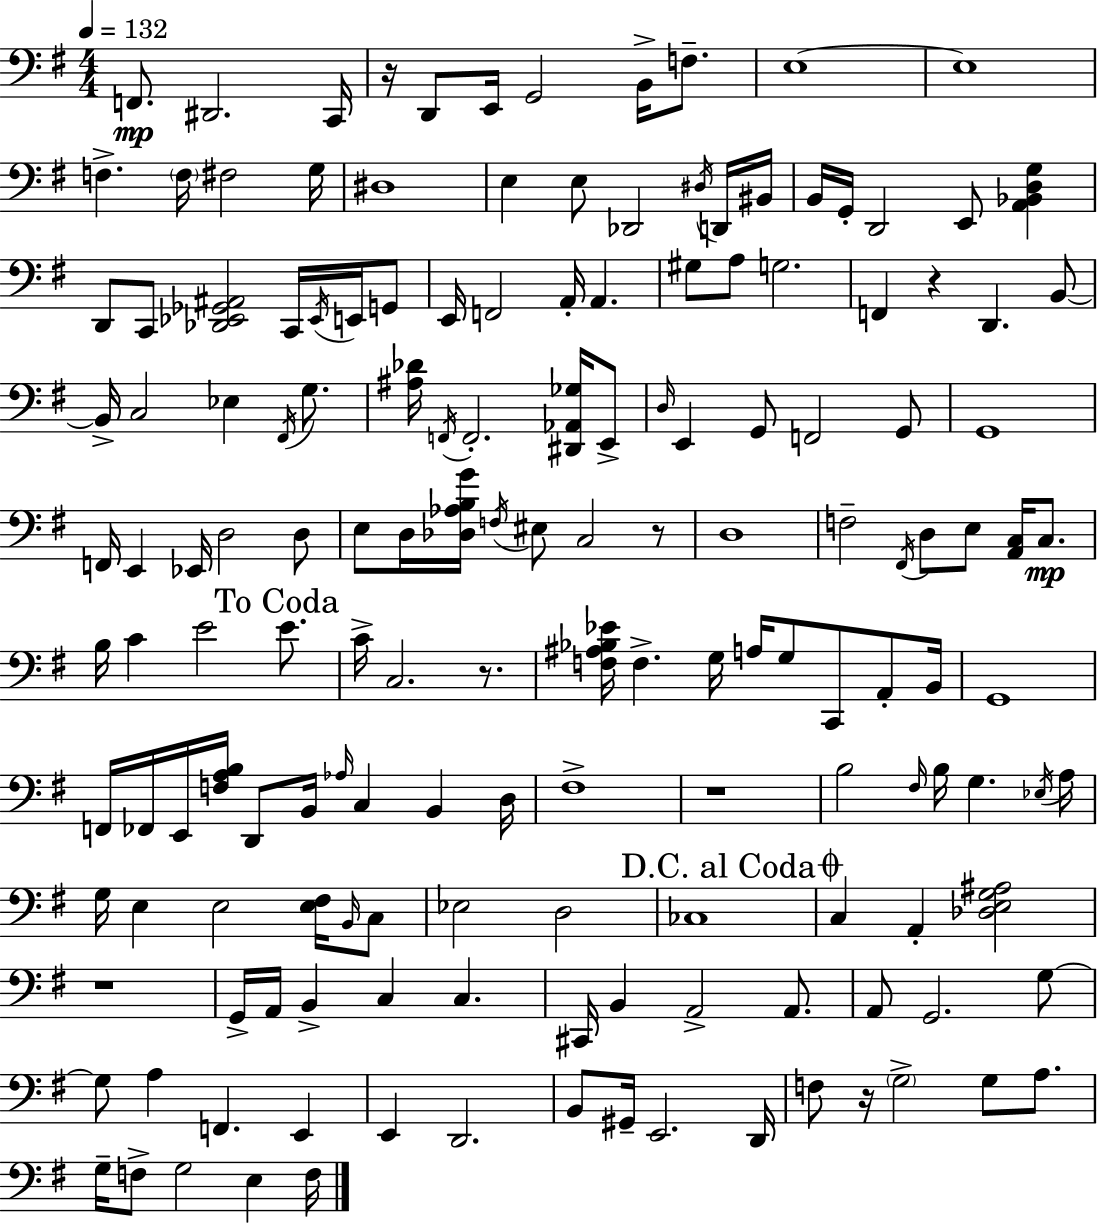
X:1
T:
M:4/4
L:1/8
Q:1/4=132
K:G clef=bass
!mp!=F,,3/2 ^D,,6 C,,/2 | z/2 D,, E,,/2 G,,4 !accent!B,,/2 !tenuto!=F,3/2 | E,8- | E,8 |
!accent!=F,3 =F,/2 ^F,4 G,/2 | ^D,8 | E,2 E, _D,,4 {/^D,/2} =D,,/2 ^B,,/2 | B,,/2 .G,,/2 D,,4 E,, [A,,_B,,D,G,]2 |
D,, C,, [_D,,_E,,_G,,^A,,]4 C,,/2 {/_E,,/2} =E,,/2 =G,, | E,,/2 =F,,4 .A,,/2 A,,3 | ^G, A, =G,6 | =F,,2 z2 D,,3 B,,- |
!accent!B,,/2 C,4 _E,2 {/F,,/2} G,3/2 | [^A,_D]/2 {/=F,,/2} .=F,,6 [^D,,_A,,_G,]/2 !accent!E,, | {D,/2} E,,2 G,, =F,,4 G,, | G,,8 |
=F,,/2 E,,2 _E,,/2 D,4 D, | E, D,/2 [_D,_A,B,G]/2 {/=F,/2} ^E, C,4 z | D,8 | !tenuto!=F,4 {/^F,,/2} D, E, [A,,C,]/2 !mp!C,3/2 |
B,/2 C2 E4 E3/2 "^To Coda"| !accent!C/2 C,6 z3/2 | [=F,^A,_B,_E]/2 !accent!=F,3 G,/2 =A,/2 G, C,, .=A,, =B,,/2 | G,,8 |
=F,,/2 _F,,/2 E,,/2 [=F,A,B,]/2 D,, B,,/2 {_A,/2} C,2 B,,2 D,/2 | !accent!F,8 | z8 | B,4 {F,/2} B,/2 G,3 {/_E,/2} A,/2 |
G,/2 E,2 E,4 [E,F,]/2 {B,,/2} C, | _E,4 D,4 | _C,8 "^D.C. al Coda"| !coda!C,2 .A,,2 [_D,E,G,^A,]4 |
z8 | !accent!G,,/2 A,,/2 !accent!B,,2 C,2 C,3 | ^C,,/2 B,,2 !accent!A,,4 A,,3/2 | A,, G,,6 G,- |
G, A,2 =F,,3 E,,2 | E,,2 D,,6 | B,, !tenuto!^G,,/2 E,,6 D,,/2 | =F, z/2 !accent!G,4 G, A,3/2 |
!tenuto!G,/2 !accent!=F, G,4 E,2 =F,/2 |]